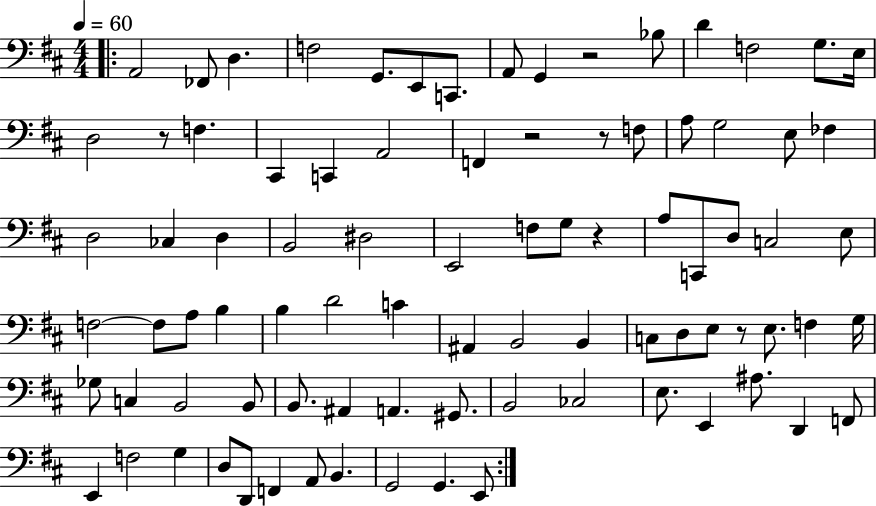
{
  \clef bass
  \numericTimeSignature
  \time 4/4
  \key d \major
  \tempo 4 = 60
  \repeat volta 2 { \bar ".|:" a,2 fes,8 d4. | f2 g,8. e,8 c,8. | a,8 g,4 r2 bes8 | d'4 f2 g8. e16 | \break d2 r8 f4. | cis,4 c,4 a,2 | f,4 r2 r8 f8 | a8 g2 e8 fes4 | \break d2 ces4 d4 | b,2 dis2 | e,2 f8 g8 r4 | a8 c,8 d8 c2 e8 | \break f2~ f8 a8 b4 | b4 d'2 c'4 | ais,4 b,2 b,4 | c8 d8 e8 r8 e8. f4 g16 | \break ges8 c4 b,2 b,8 | b,8. ais,4 a,4. gis,8. | b,2 ces2 | e8. e,4 ais8. d,4 f,8 | \break e,4 f2 g4 | d8 d,8 f,4 a,8 b,4. | g,2 g,4. e,8 | }
}